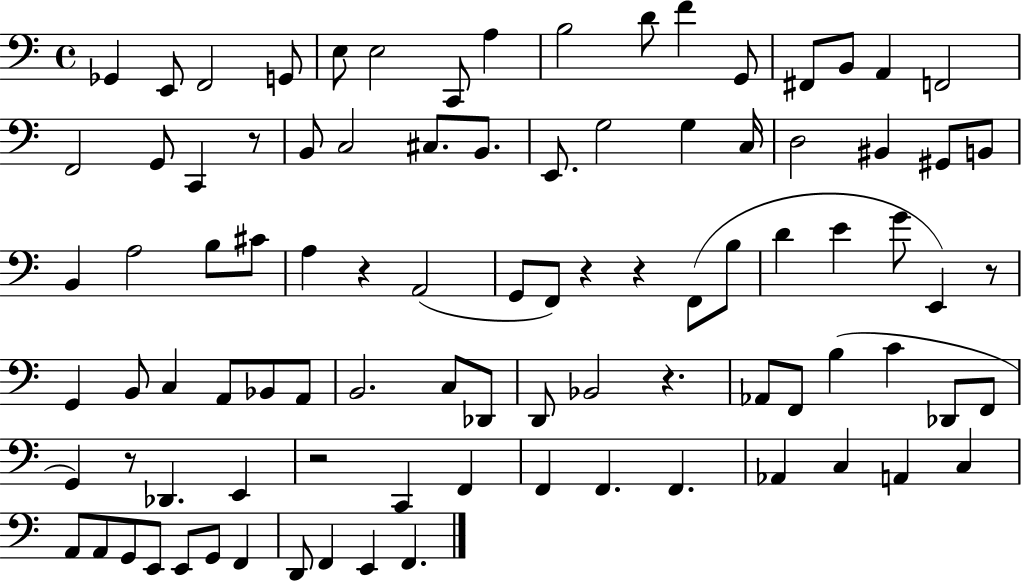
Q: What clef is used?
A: bass